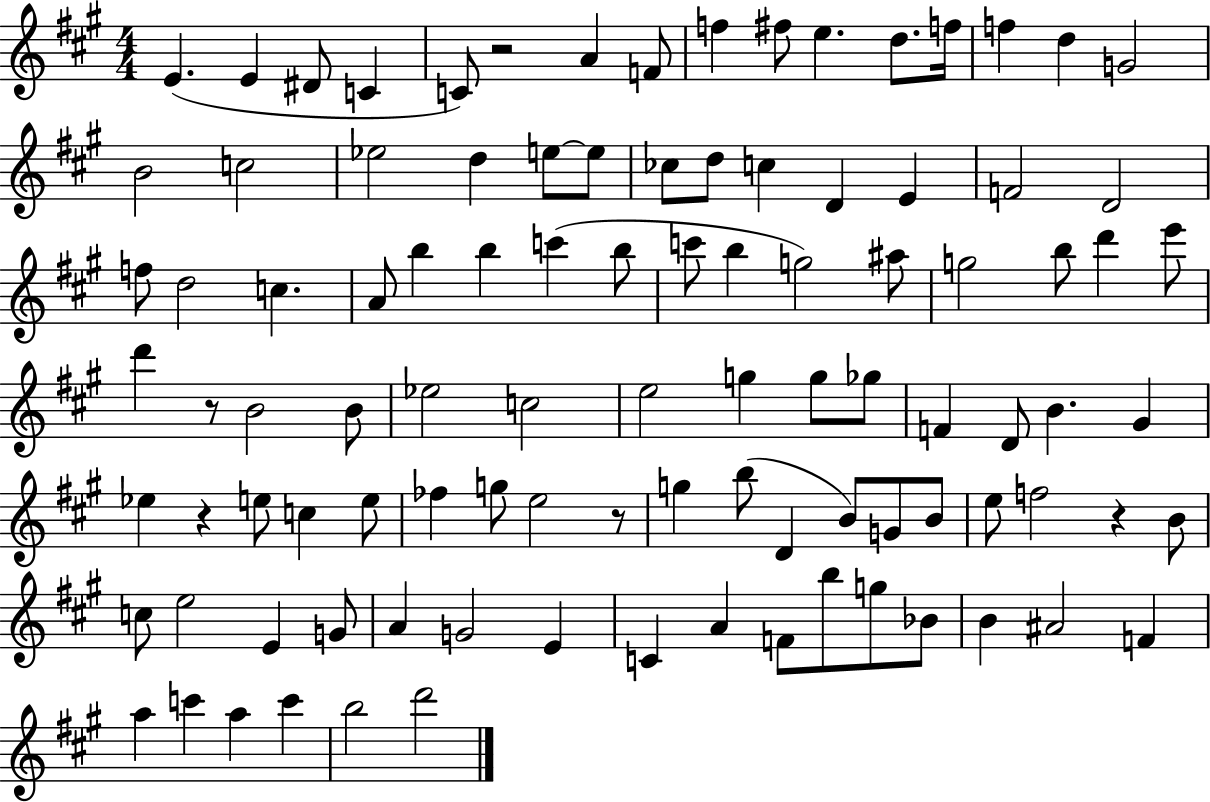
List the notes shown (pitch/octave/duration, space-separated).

E4/q. E4/q D#4/e C4/q C4/e R/h A4/q F4/e F5/q F#5/e E5/q. D5/e. F5/s F5/q D5/q G4/h B4/h C5/h Eb5/h D5/q E5/e E5/e Cb5/e D5/e C5/q D4/q E4/q F4/h D4/h F5/e D5/h C5/q. A4/e B5/q B5/q C6/q B5/e C6/e B5/q G5/h A#5/e G5/h B5/e D6/q E6/e D6/q R/e B4/h B4/e Eb5/h C5/h E5/h G5/q G5/e Gb5/e F4/q D4/e B4/q. G#4/q Eb5/q R/q E5/e C5/q E5/e Fb5/q G5/e E5/h R/e G5/q B5/e D4/q B4/e G4/e B4/e E5/e F5/h R/q B4/e C5/e E5/h E4/q G4/e A4/q G4/h E4/q C4/q A4/q F4/e B5/e G5/e Bb4/e B4/q A#4/h F4/q A5/q C6/q A5/q C6/q B5/h D6/h